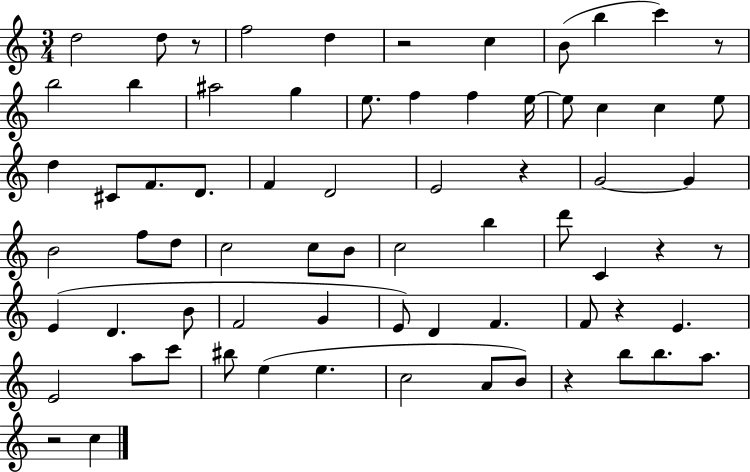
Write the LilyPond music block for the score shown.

{
  \clef treble
  \numericTimeSignature
  \time 3/4
  \key c \major
  d''2 d''8 r8 | f''2 d''4 | r2 c''4 | b'8( b''4 c'''4) r8 | \break b''2 b''4 | ais''2 g''4 | e''8. f''4 f''4 e''16~ | e''8 c''4 c''4 e''8 | \break d''4 cis'8 f'8. d'8. | f'4 d'2 | e'2 r4 | g'2~ g'4 | \break b'2 f''8 d''8 | c''2 c''8 b'8 | c''2 b''4 | d'''8 c'4 r4 r8 | \break e'4( d'4. b'8 | f'2 g'4 | e'8) d'4 f'4. | f'8 r4 e'4. | \break e'2 a''8 c'''8 | bis''8 e''4( e''4. | c''2 a'8 b'8) | r4 b''8 b''8. a''8. | \break r2 c''4 | \bar "|."
}